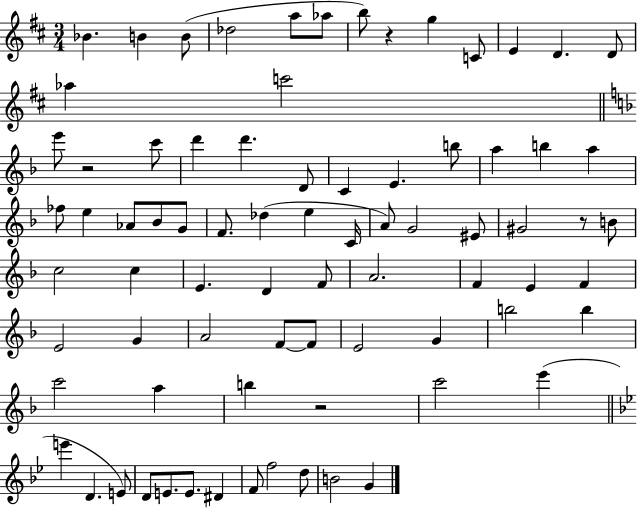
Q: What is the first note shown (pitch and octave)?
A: Bb4